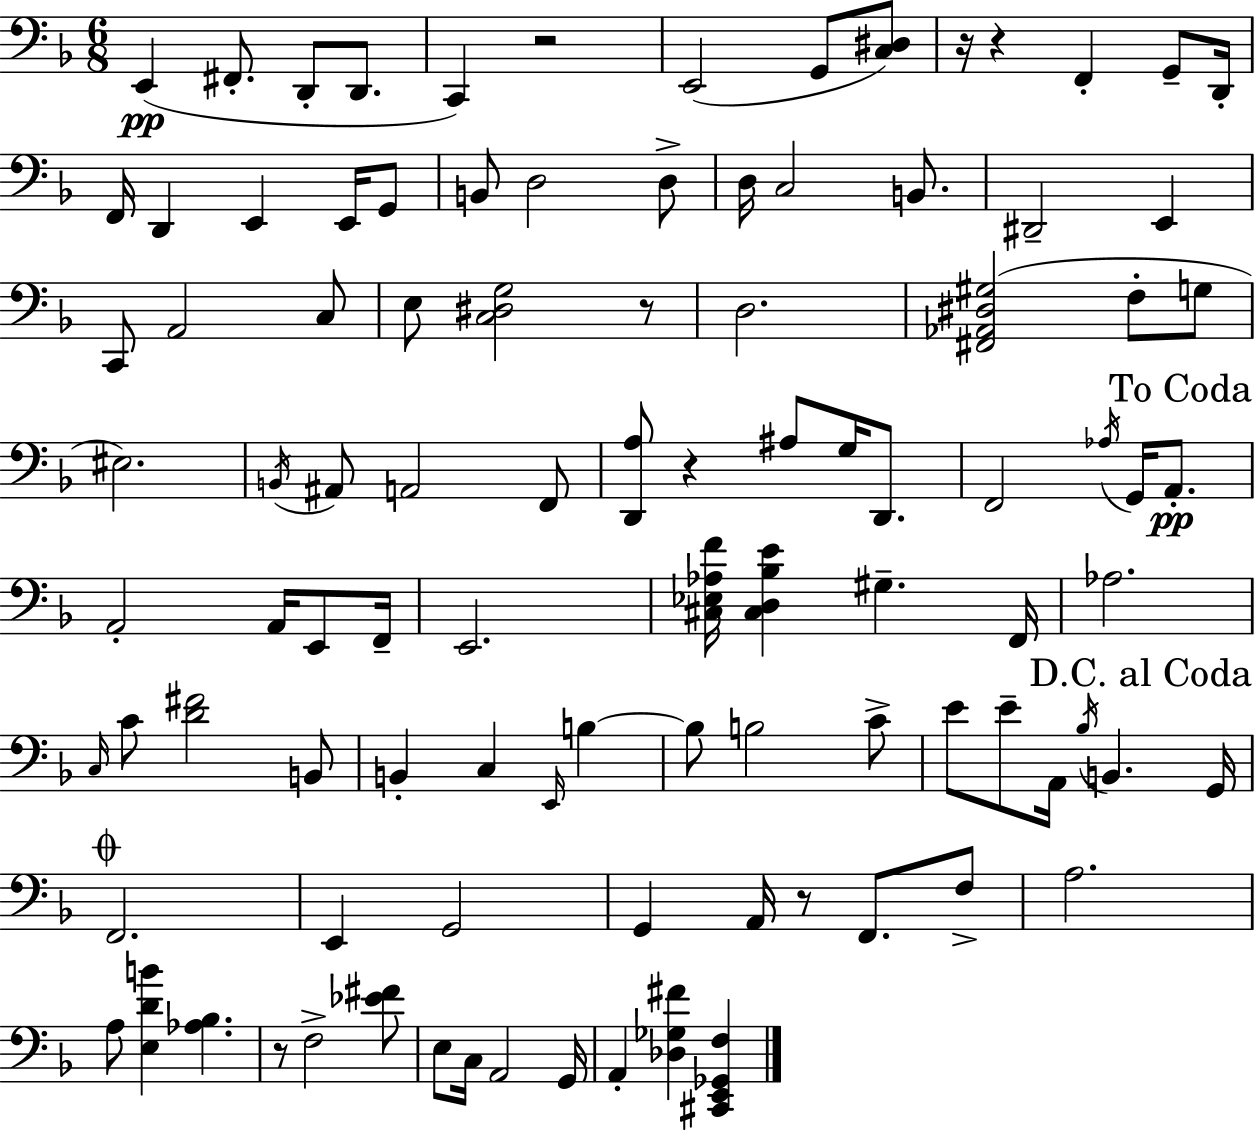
{
  \clef bass
  \numericTimeSignature
  \time 6/8
  \key f \major
  e,4(\pp fis,8.-. d,8-. d,8. | c,4) r2 | e,2( g,8 <c dis>8) | r16 r4 f,4-. g,8-- d,16-. | \break f,16 d,4 e,4 e,16 g,8 | b,8 d2 d8-> | d16 c2 b,8. | dis,2-- e,4 | \break c,8 a,2 c8 | e8 <c dis g>2 r8 | d2. | <fis, aes, dis gis>2( f8-. g8 | \break eis2.) | \acciaccatura { b,16 } ais,8 a,2 f,8 | <d, a>8 r4 ais8 g16 d,8. | f,2 \acciaccatura { aes16 } g,16 a,8.-.\pp | \break \once \override Score.RehearsalMark.break-visibility = #begin-of-line-invisible \once \override Score.RehearsalMark.self-alignment-X = #RIGHT \mark "To Coda" a,2-. a,16 e,8 f,16-- | e,2. | <cis ees aes f'>16 <cis d bes e'>4 gis4.-- f,16 | aes2. | \break \grace { c16 } c'8 <d' fis'>2 b,8 | b,4-. c4 \grace { e,16 } b4~ | b8 b2 c'8-> | e'8 e'8-- a,16 \acciaccatura { bes16 } b,4. g,16 | \break \once \override Score.RehearsalMark.break-visibility = #begin-of-line-invisible \once \override Score.RehearsalMark.self-alignment-X = #RIGHT \mark "D.C. al Coda" <>^\markup { \musicglyph "scripts.coda" } f,2. | e,4 g,2 | g,4 a,16 r8 f,8. f8-> | a2. | \break a8 <e d' b'>4 <aes bes>4. | r8 f2-> <ees' fis'>8 | e8 c16 a,2 g,16 | a,4-. <des ges fis'>4 <cis, e, ges, f>4 | \break \bar "|."
}